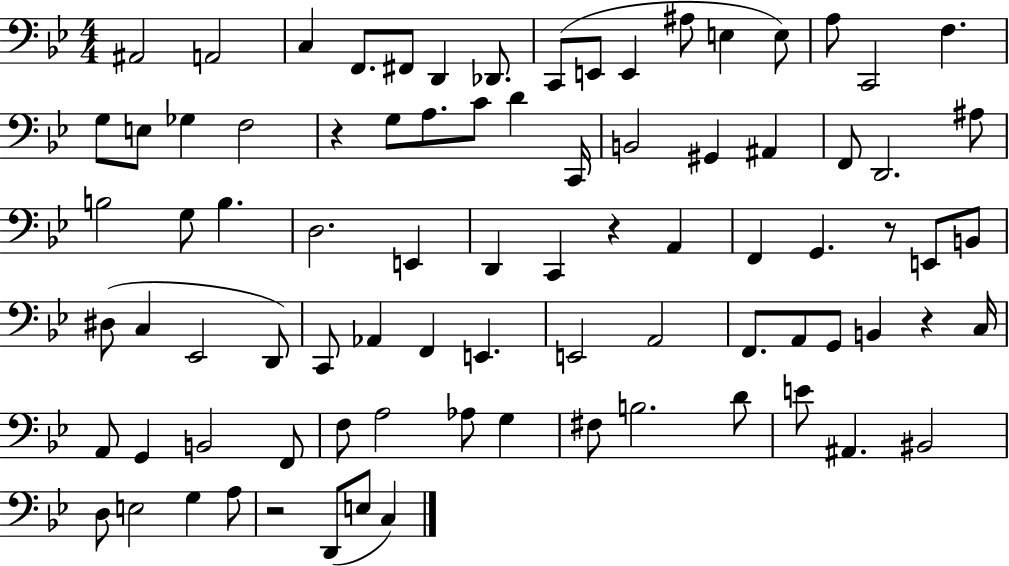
A#2/h A2/h C3/q F2/e. F#2/e D2/q Db2/e. C2/e E2/e E2/q A#3/e E3/q E3/e A3/e C2/h F3/q. G3/e E3/e Gb3/q F3/h R/q G3/e A3/e. C4/e D4/q C2/s B2/h G#2/q A#2/q F2/e D2/h. A#3/e B3/h G3/e B3/q. D3/h. E2/q D2/q C2/q R/q A2/q F2/q G2/q. R/e E2/e B2/e D#3/e C3/q Eb2/h D2/e C2/e Ab2/q F2/q E2/q. E2/h A2/h F2/e. A2/e G2/e B2/q R/q C3/s A2/e G2/q B2/h F2/e F3/e A3/h Ab3/e G3/q F#3/e B3/h. D4/e E4/e A#2/q. B#2/h D3/e E3/h G3/q A3/e R/h D2/e E3/e C3/q